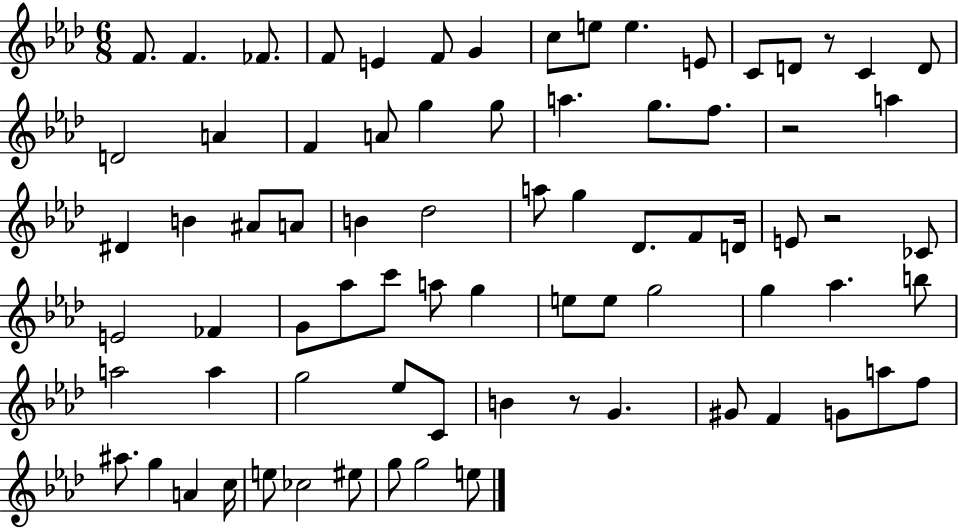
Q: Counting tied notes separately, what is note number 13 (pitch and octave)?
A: D4